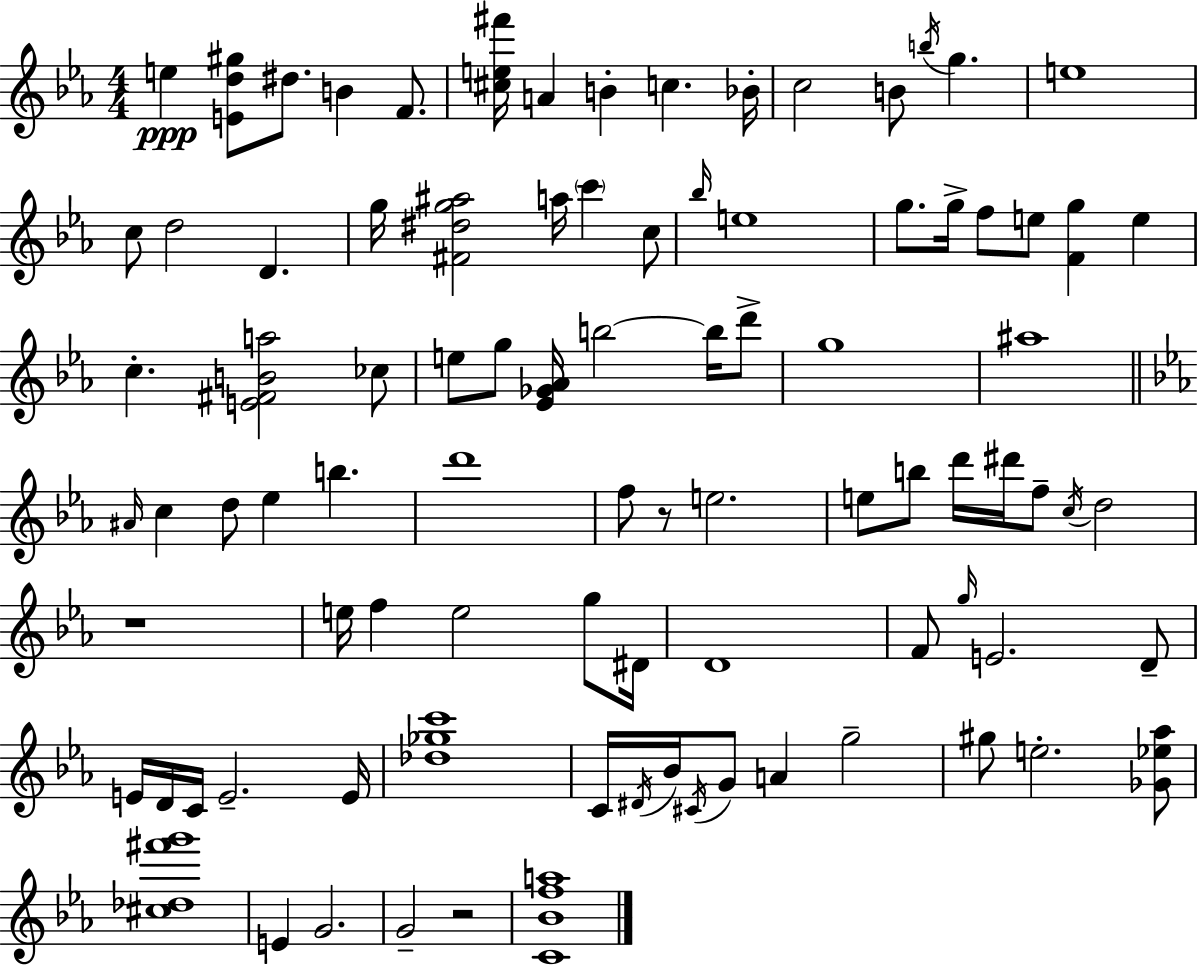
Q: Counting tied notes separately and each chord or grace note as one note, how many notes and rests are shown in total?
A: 91